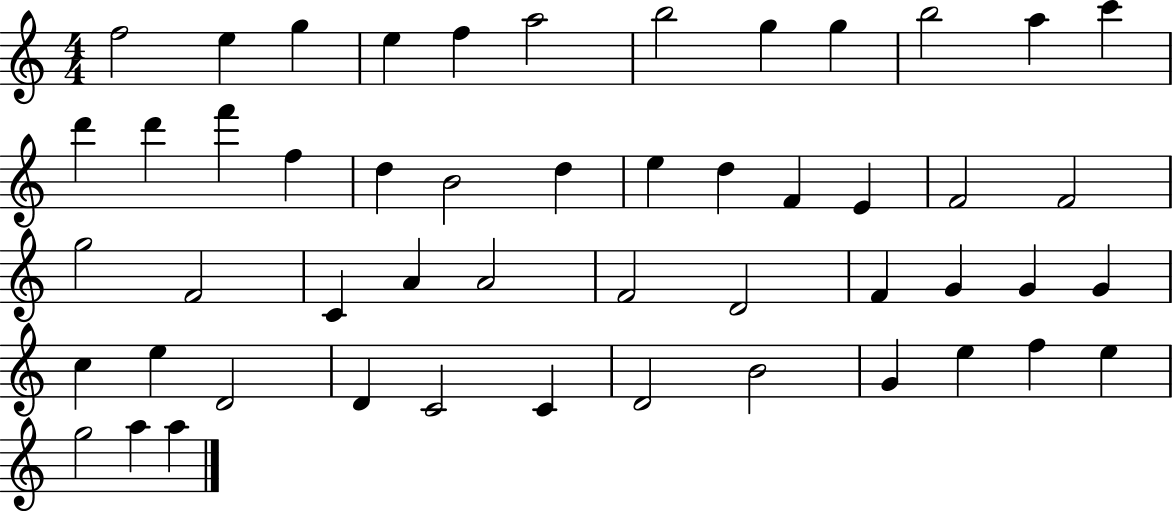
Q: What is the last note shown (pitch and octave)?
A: A5